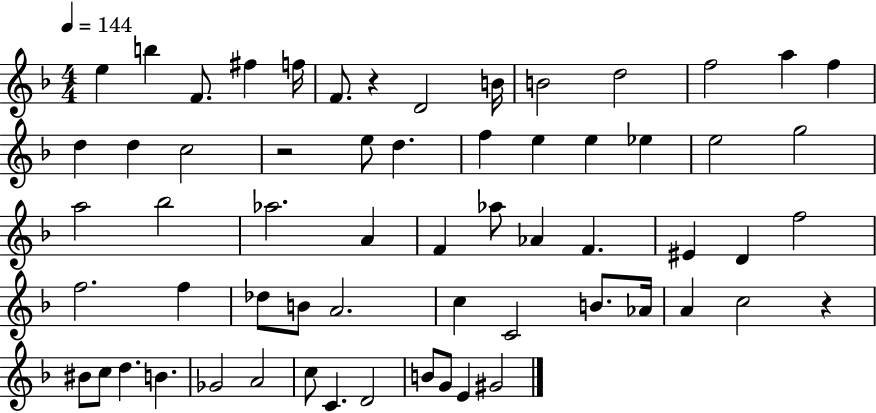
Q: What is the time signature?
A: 4/4